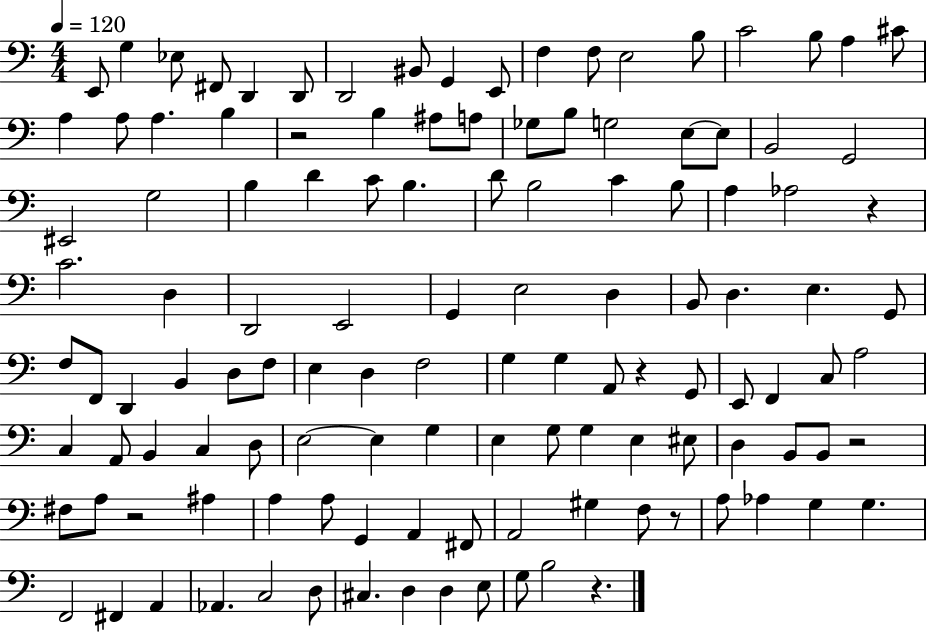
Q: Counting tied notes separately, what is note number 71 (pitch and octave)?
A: C3